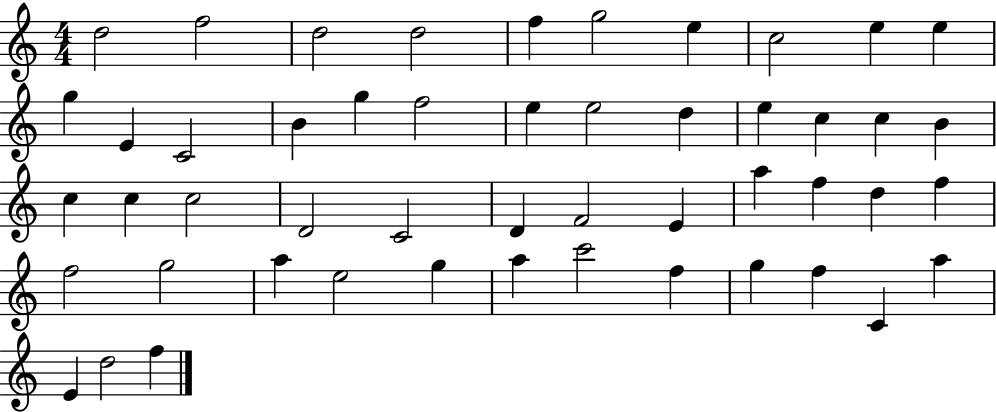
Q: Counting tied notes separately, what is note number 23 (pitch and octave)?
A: B4